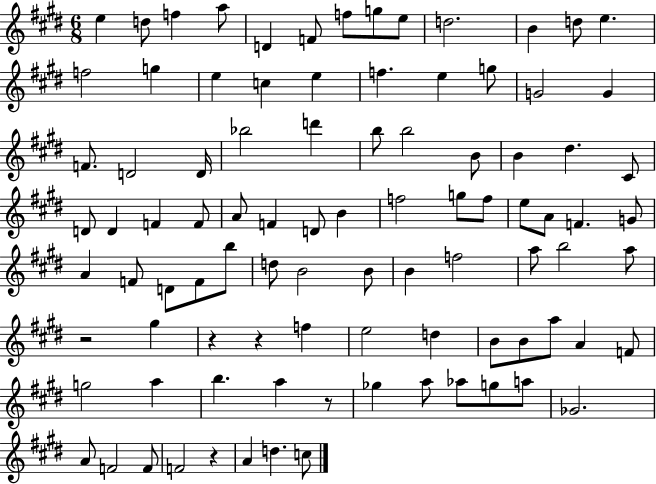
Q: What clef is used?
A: treble